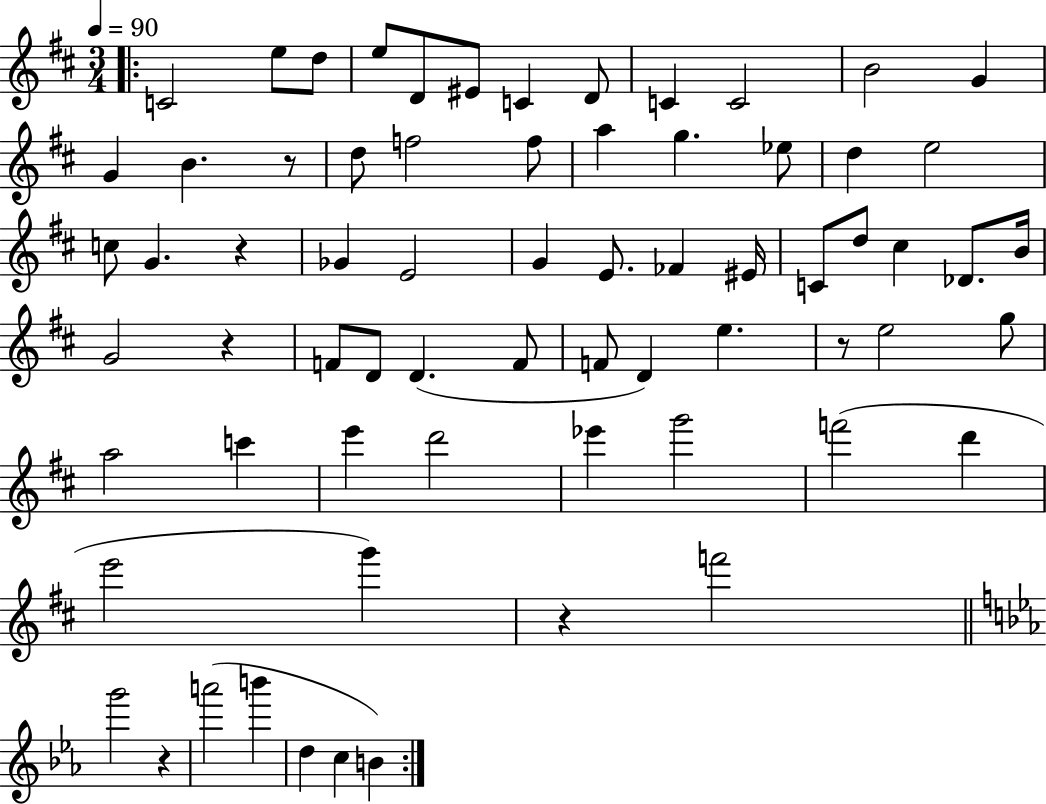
C4/h E5/e D5/e E5/e D4/e E#4/e C4/q D4/e C4/q C4/h B4/h G4/q G4/q B4/q. R/e D5/e F5/h F5/e A5/q G5/q. Eb5/e D5/q E5/h C5/e G4/q. R/q Gb4/q E4/h G4/q E4/e. Fb4/q E#4/s C4/e D5/e C#5/q Db4/e. B4/s G4/h R/q F4/e D4/e D4/q. F4/e F4/e D4/q E5/q. R/e E5/h G5/e A5/h C6/q E6/q D6/h Eb6/q G6/h F6/h D6/q E6/h G6/q R/q F6/h G6/h R/q A6/h B6/q D5/q C5/q B4/q